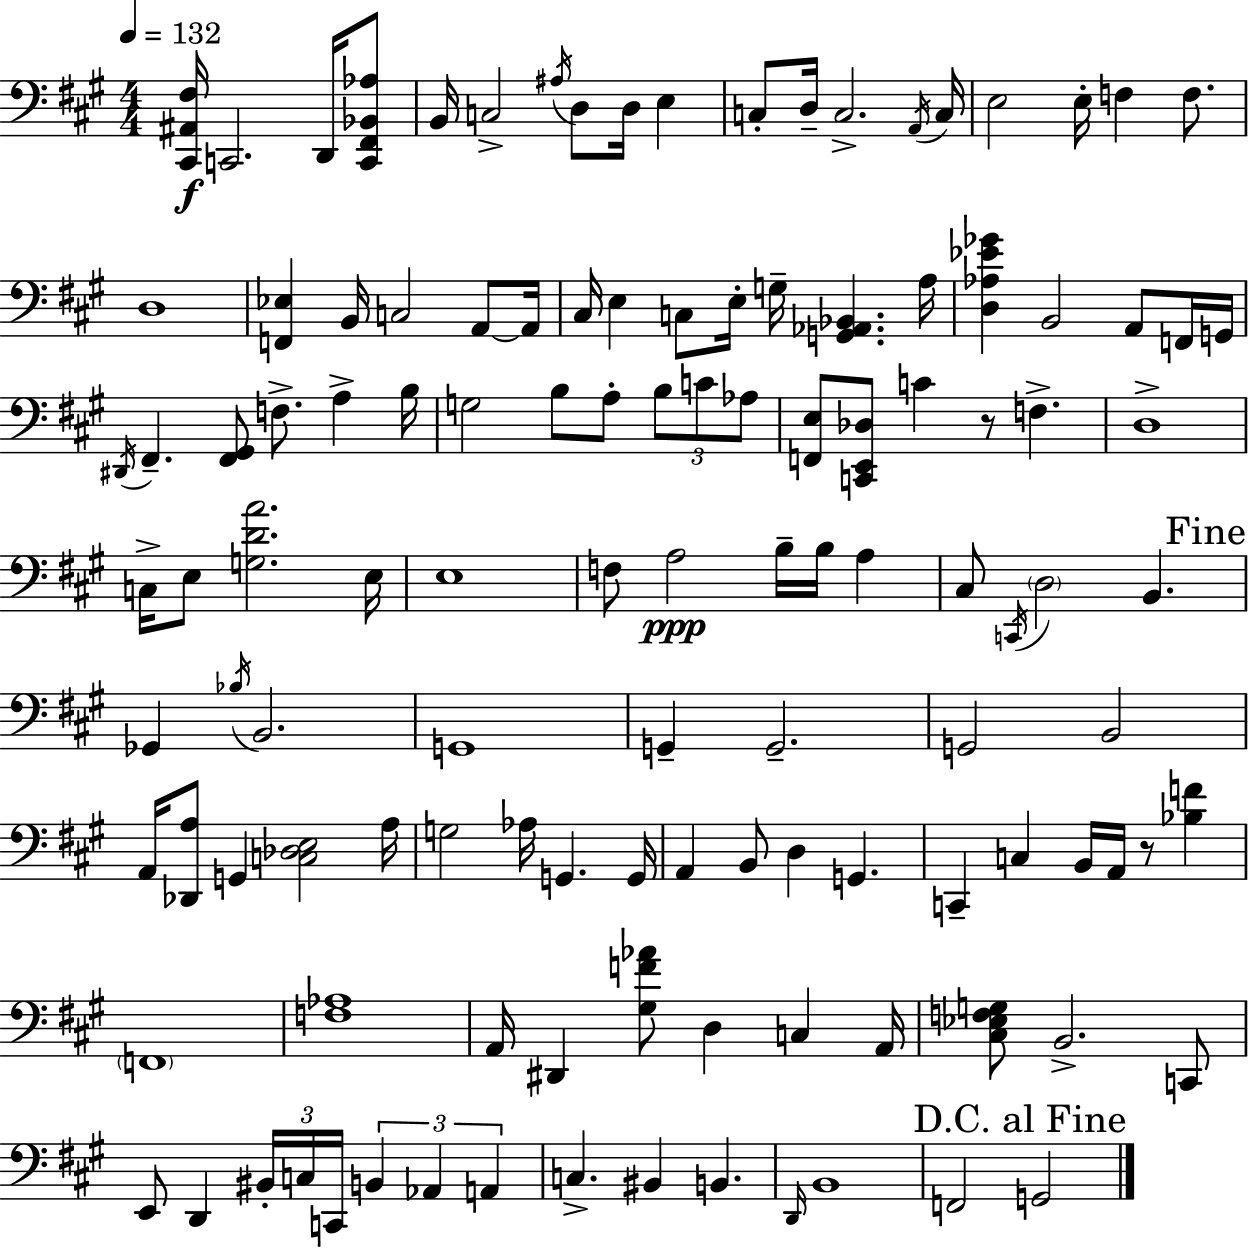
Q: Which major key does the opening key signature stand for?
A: A major